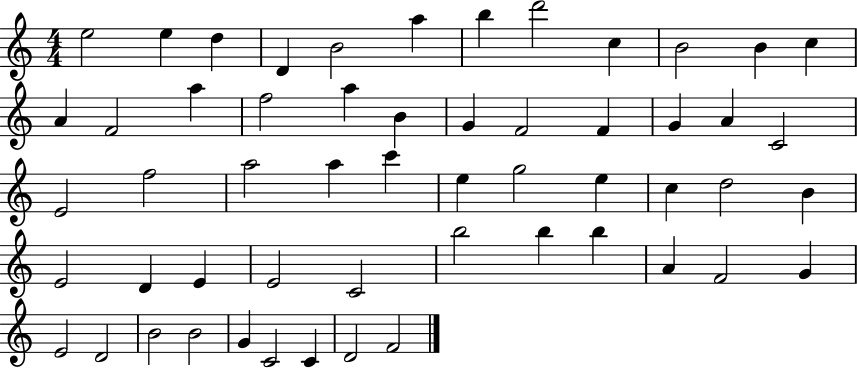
E5/h E5/q D5/q D4/q B4/h A5/q B5/q D6/h C5/q B4/h B4/q C5/q A4/q F4/h A5/q F5/h A5/q B4/q G4/q F4/h F4/q G4/q A4/q C4/h E4/h F5/h A5/h A5/q C6/q E5/q G5/h E5/q C5/q D5/h B4/q E4/h D4/q E4/q E4/h C4/h B5/h B5/q B5/q A4/q F4/h G4/q E4/h D4/h B4/h B4/h G4/q C4/h C4/q D4/h F4/h